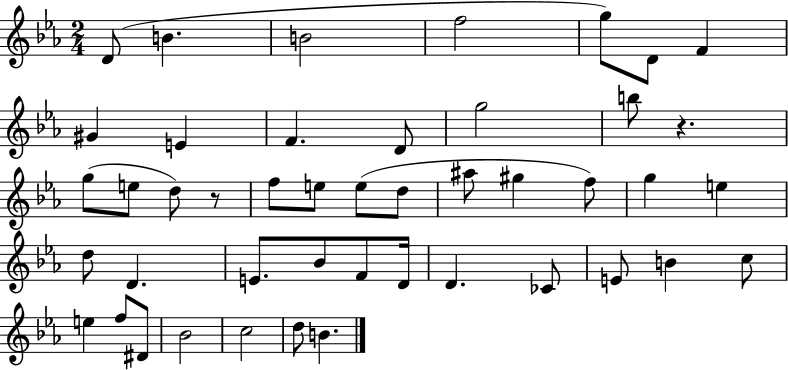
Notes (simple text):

D4/e B4/q. B4/h F5/h G5/e D4/e F4/q G#4/q E4/q F4/q. D4/e G5/h B5/e R/q. G5/e E5/e D5/e R/e F5/e E5/e E5/e D5/e A#5/e G#5/q F5/e G5/q E5/q D5/e D4/q. E4/e. Bb4/e F4/e D4/s D4/q. Cb4/e E4/e B4/q C5/e E5/q F5/e D#4/e Bb4/h C5/h D5/e B4/q.